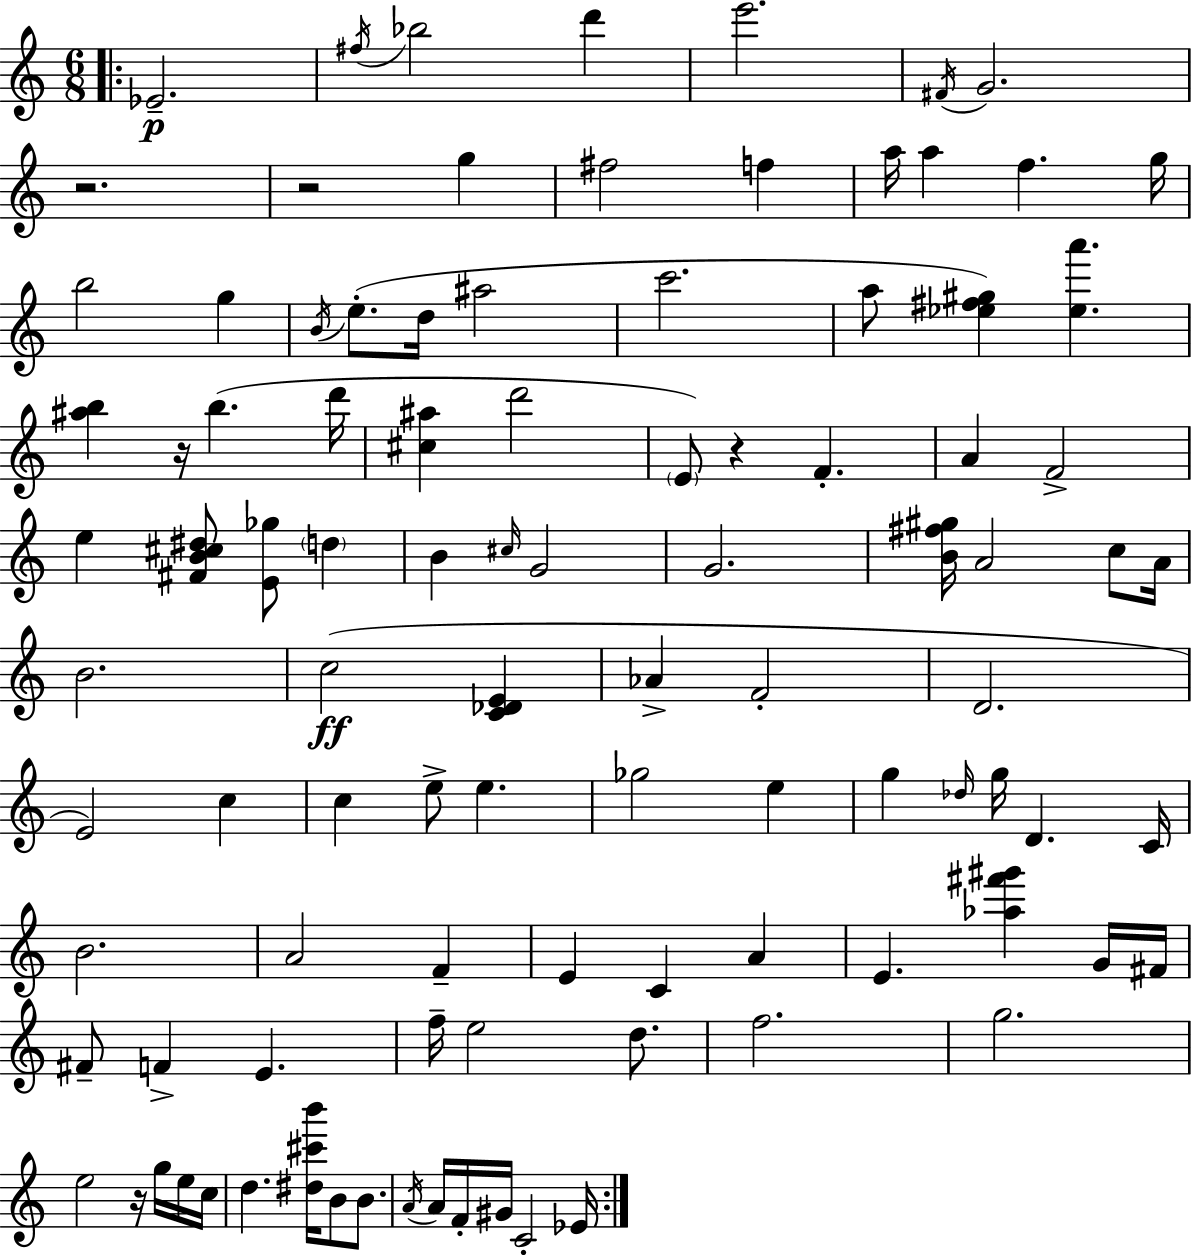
X:1
T:
M:6/8
L:1/8
K:Am
|: !p!!tenuto!_E6 | {/^f/2} _b4 d'2 | e'6 | {/^F/2} G6 |
z6 | z4 g2 | ^f4 =f2 | a/2 a2 f3 g/2 |
b4 g2 | {/B/2} (.e3/2 d/2 ^a4 | c'6 | a [_e^f^g]2) [_ea']3 |
[^ab]2 z/2 (b3 d'/2 | [^c^a]2 d'4 | E) z2 .F3 | A2 !accent!F4 |
e2 [^FB^c^d] [E_g] =d2 | B2 {^c/2} G4 | G6 | [B^f^g]/2 A4 c A/2 |
B6 | (!ff!c4 [C_DE]2 | !accent!_A2 .F4 | D6 |
E4) c2 | c2 !accent!e e3 | _g4 e2 | g2 {_d/2} g/2 =D3 C/2 |
B6 | A4 !tenuto!F2 | E2 C2 A2 | E3 [_a^f'^g']2 =G/2 ^F/2 |
!tenuto!^F !accent!=F2 E3 | !tenuto!f/2 e4 d3/2 | f6 | g6 |
e4 z/2 g/2 e/2 c/2 | d3 [^d^c'b']/2 B B3/2 | {/A/2} A/2 .F/2 ^G/2 .C4 _E/2 :|